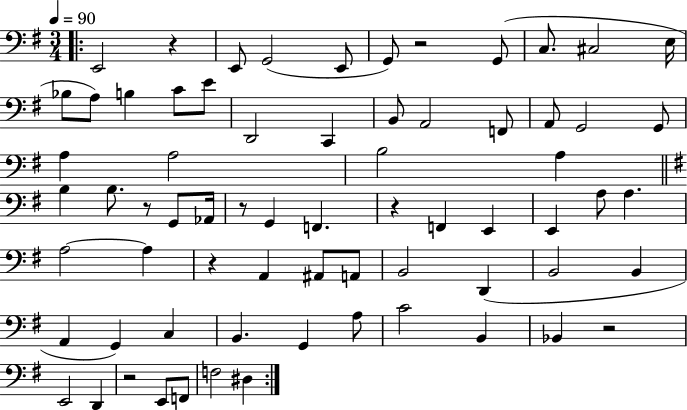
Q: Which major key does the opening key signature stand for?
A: G major